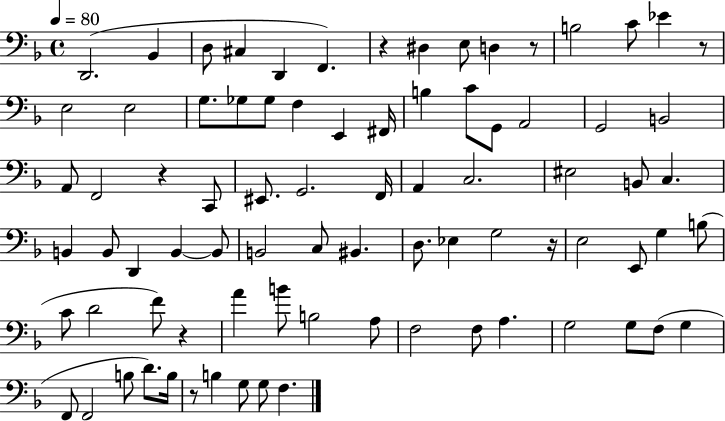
D2/h. Bb2/q D3/e C#3/q D2/q F2/q. R/q D#3/q E3/e D3/q R/e B3/h C4/e Eb4/q R/e E3/h E3/h G3/e. Gb3/e Gb3/e F3/q E2/q F#2/s B3/q C4/e G2/e A2/h G2/h B2/h A2/e F2/h R/q C2/e E#2/e. G2/h. F2/s A2/q C3/h. E#3/h B2/e C3/q. B2/q B2/e D2/q B2/q B2/e B2/h C3/e B#2/q. D3/e. Eb3/q G3/h R/s E3/h E2/e G3/q B3/e C4/e D4/h F4/e R/q A4/q B4/e B3/h A3/e F3/h F3/e A3/q. G3/h G3/e F3/e G3/q F2/e F2/h B3/e D4/e. B3/s R/e B3/q G3/e G3/e F3/q.